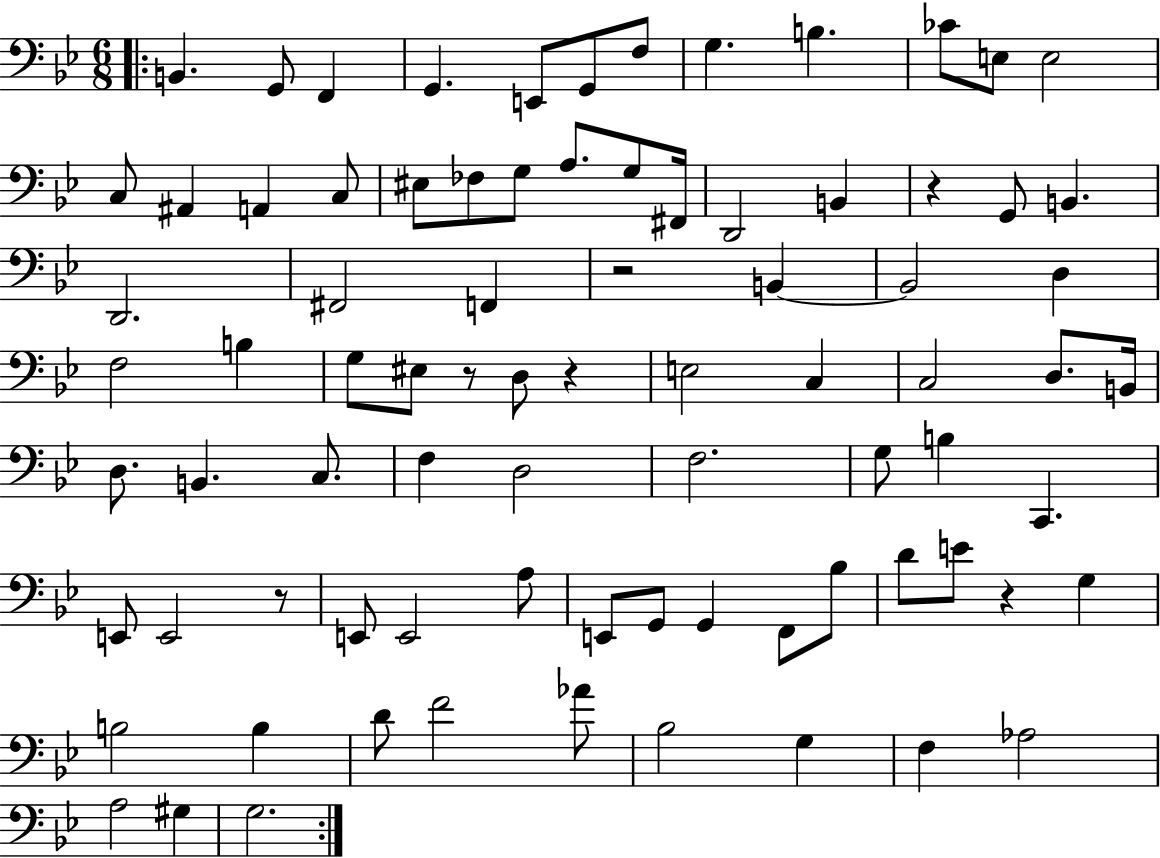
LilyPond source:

{
  \clef bass
  \numericTimeSignature
  \time 6/8
  \key bes \major
  \repeat volta 2 { \bar ".|:" b,4. g,8 f,4 | g,4. e,8 g,8 f8 | g4. b4. | ces'8 e8 e2 | \break c8 ais,4 a,4 c8 | eis8 fes8 g8 a8. g8 fis,16 | d,2 b,4 | r4 g,8 b,4. | \break d,2. | fis,2 f,4 | r2 b,4~ | b,2 d4 | \break f2 b4 | g8 eis8 r8 d8 r4 | e2 c4 | c2 d8. b,16 | \break d8. b,4. c8. | f4 d2 | f2. | g8 b4 c,4. | \break e,8 e,2 r8 | e,8 e,2 a8 | e,8 g,8 g,4 f,8 bes8 | d'8 e'8 r4 g4 | \break b2 b4 | d'8 f'2 aes'8 | bes2 g4 | f4 aes2 | \break a2 gis4 | g2. | }
}